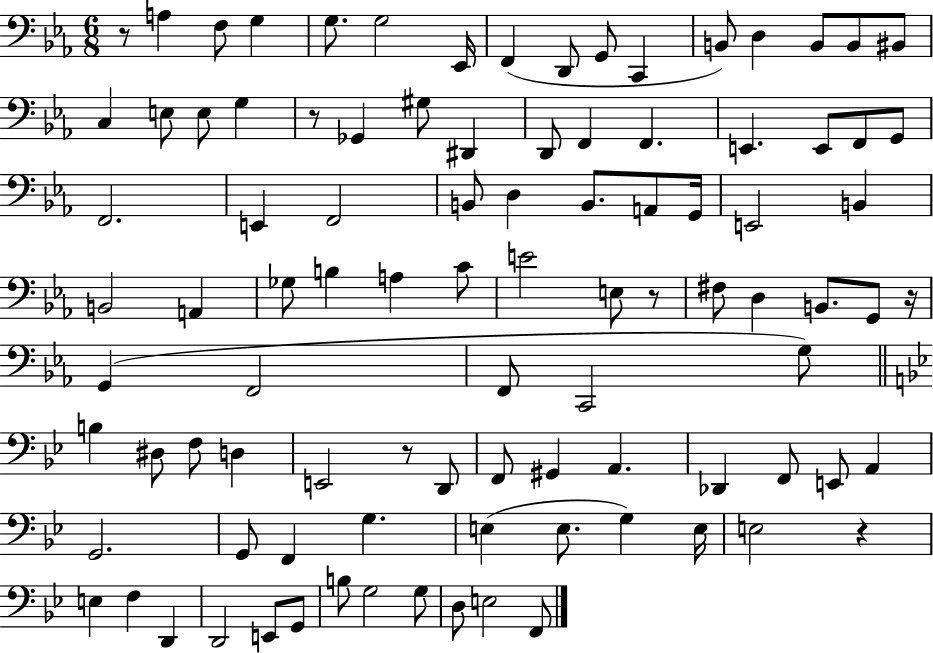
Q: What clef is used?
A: bass